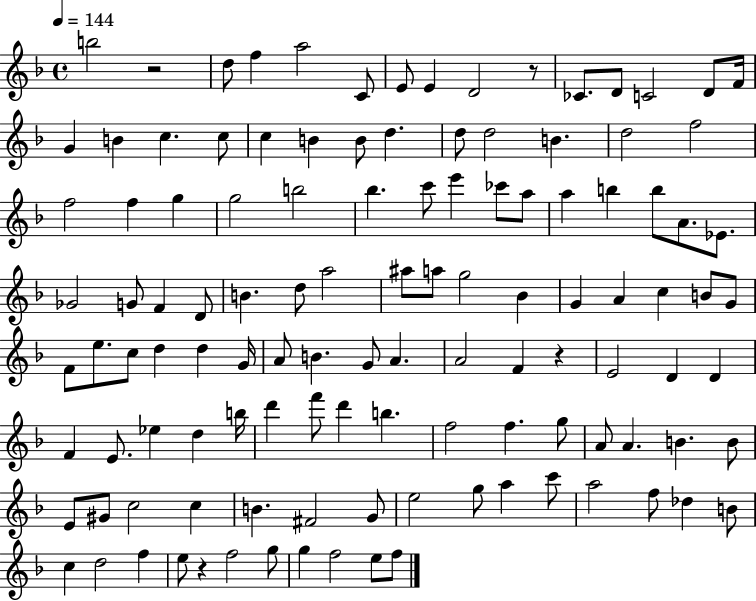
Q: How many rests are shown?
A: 4